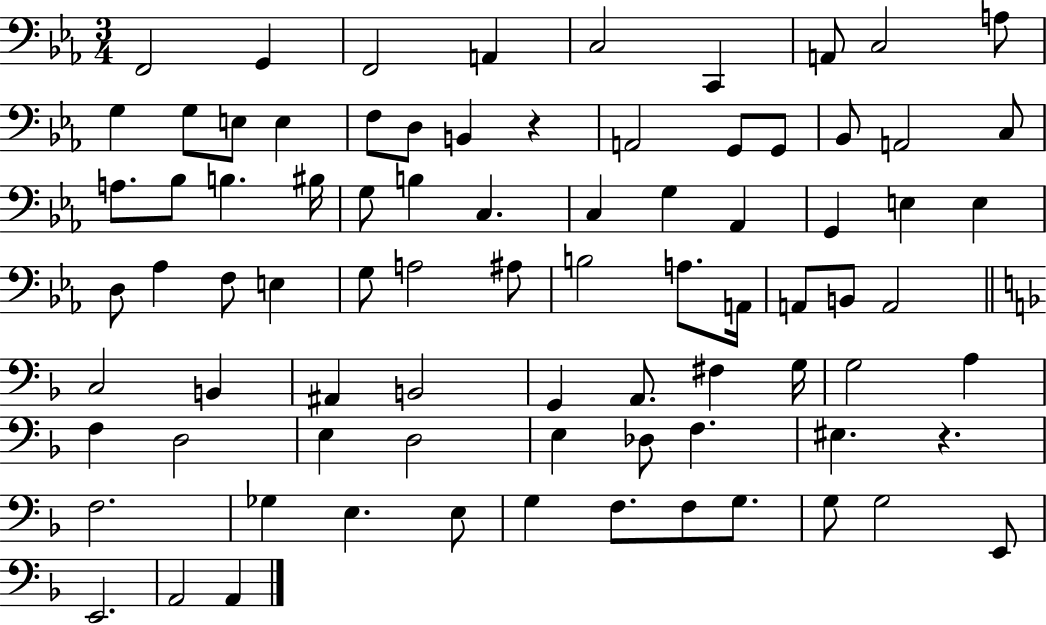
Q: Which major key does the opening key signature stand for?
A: Eb major